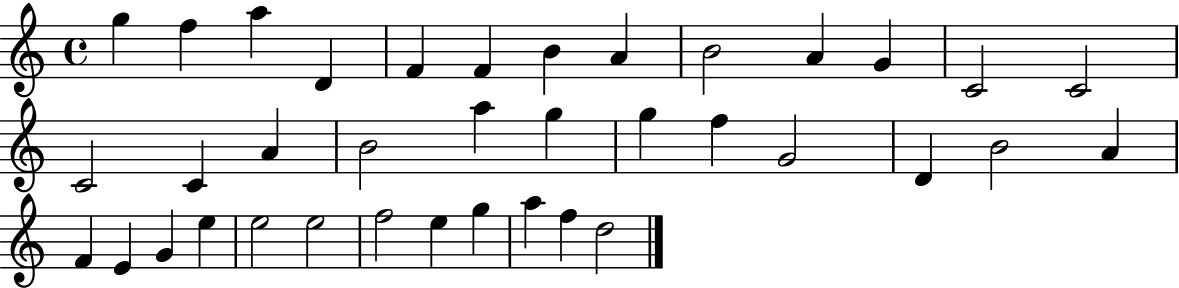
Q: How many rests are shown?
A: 0